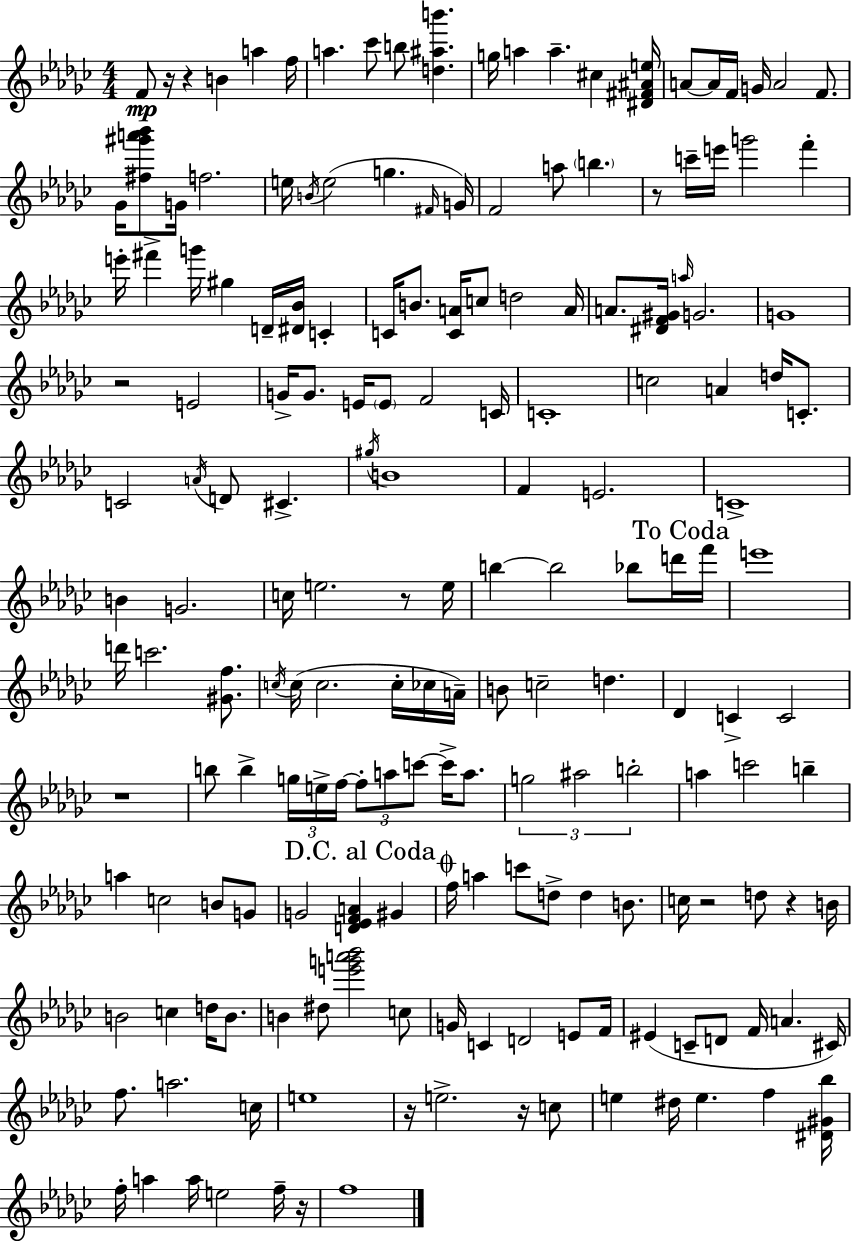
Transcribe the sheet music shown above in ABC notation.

X:1
T:
M:4/4
L:1/8
K:Ebm
!mp!F z/2 z2 =B2 =a2 f/2 | =a3 c' =b [=d^a=b']3 | =g/2 =a2 !tenuto!=a3 ^c2 [^D^F^A=e]/2 | =A- =A/2 F/2 =G/2 =A4 F3/2 |
G/2 [^f^g'=a'b'] =G/2 =f6 | =e/2 {/=B/2} (=e4 =g3 {^F/2} =G/2) | F4 =a =b3 | z !tenuto!=c'/2 =e'/2 =g'4 .f'2 |
.=e'/2 !accent!^f'2 =g'/2 ^g2 !tenuto!=D/2 [^DB]/2 .=C2 | =C/2 =B3/2 [=C=A]/2 =c =d4 =A/2 | =A3/2 [^DF^G]/2 {=a/2} =G6 | =G8 |
z4 =E4 | !accent!=G/2 =G3/2 =E/2 =E F4 =C/2 | .=C8 | =c4 =A2 =d/2 .=C3/2 |
=C4 {/=A/2} =D !accent!^C3 | {/^g/2} =B8 | F2 =E6 | !accent!=C8 |
=B2 =G6 | =c/2 =e6 z =e/2 | =b2- =b4 _b =d'/2 f'/2 "^To Coda"| =e'8 |
=d'/2 =c'6 [^Gf]3/2 | {/=c/2} (=c/2 =c6 .=c/2 _c/2 !tenuto!=A/2) | =B !tenuto!=c4 =d3 | D2 !accent!=C2 =C4 |
z8 | =b !accent!=b2 (3=g/2 !accent!=e/2 f/2- (3.f =a =c'- !accent!=c'/2 =a3/2 | (3=g4 ^a4 .=b4 | =a2 =c'4 !tenuto!=b2 |
=a2 =c4 =B =G | =G4 [=DEF=A]2 ^G2 "^D.C. al Coda"| !coda!f/2 =a2 =c' !accent!=d =d2 =B3/2 | =c/2 z4 =d z2 =B/2 |
=B4 =c2 =d/2 =B3/2 | =B2 ^d [=e'=g'=a'_b']4 =c | =G/2 =C2 =D4 =E F/2 | (^E2 !tenuto!=C =D F/2 =A3 ^C/2) |
f3/2 =a6 =c/2 | =e8 | z/2 !accent!=e6 z/2 =c | =e2 ^d/2 =e3 f2 [^D^Gb]/2 |
.f/2 =a2 =a/2 =e4 !tenuto!f/2 z/2 | f8 |]